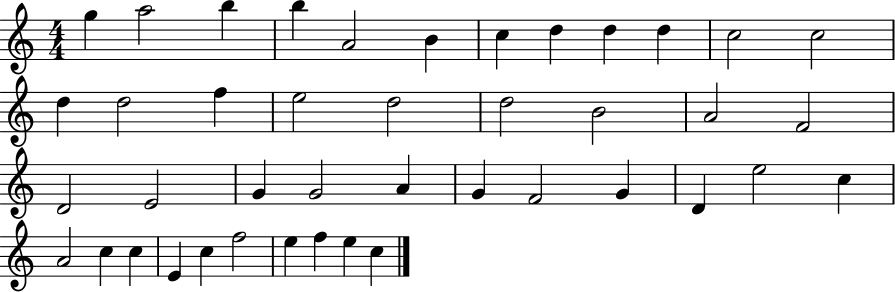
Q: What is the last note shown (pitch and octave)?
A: C5